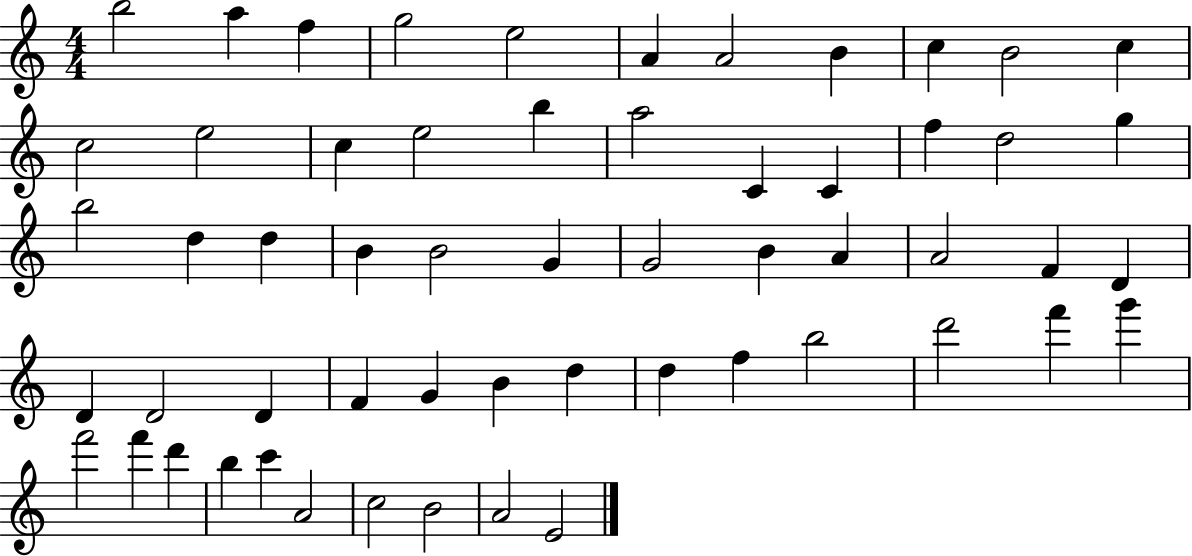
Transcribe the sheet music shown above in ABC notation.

X:1
T:
M:4/4
L:1/8
K:C
b4 a2 f2 | g4 e4 | A2 A4 B2 | c2 B4 c2 |
c4 e4 | c2 e4 b2 | a4 C2 C2 | f2 d4 g2 |
b4 d2 d2 | B2 B4 G2 | G4 B2 A2 | A4 F2 D2 |
D2 D4 D2 | F2 G2 B2 d2 | d2 f2 b4 | d'4 f'2 g'2 |
f'4 f'2 d'2 | b2 c'2 A4 | c4 B4 | A4 E4 |]